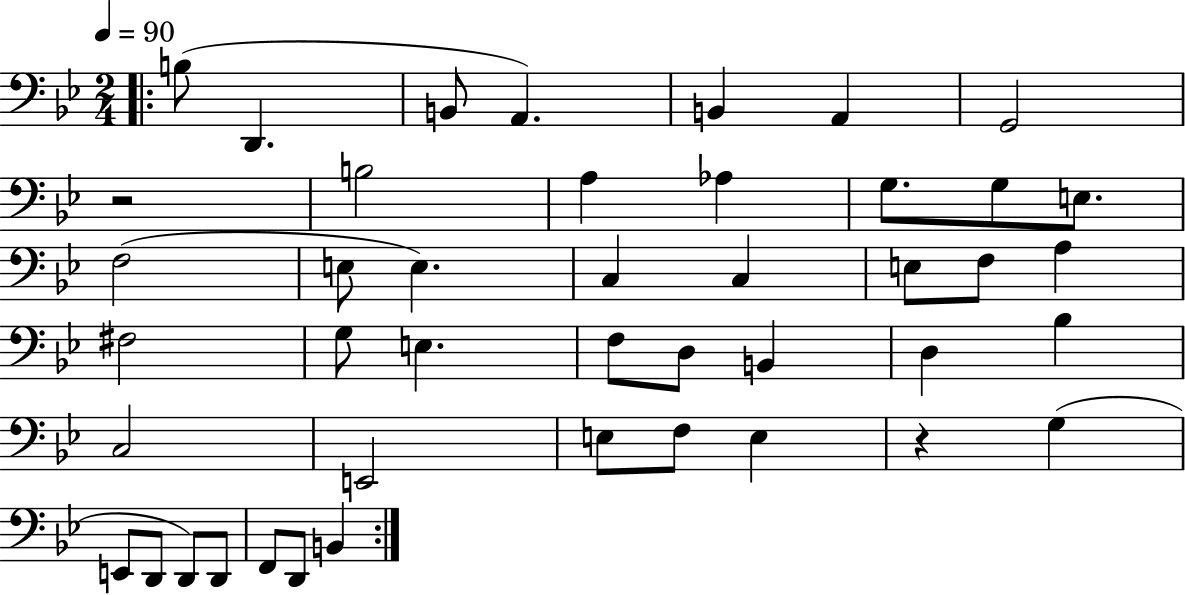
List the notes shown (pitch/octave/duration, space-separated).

B3/e D2/q. B2/e A2/q. B2/q A2/q G2/h R/h B3/h A3/q Ab3/q G3/e. G3/e E3/e. F3/h E3/e E3/q. C3/q C3/q E3/e F3/e A3/q F#3/h G3/e E3/q. F3/e D3/e B2/q D3/q Bb3/q C3/h E2/h E3/e F3/e E3/q R/q G3/q E2/e D2/e D2/e D2/e F2/e D2/e B2/q